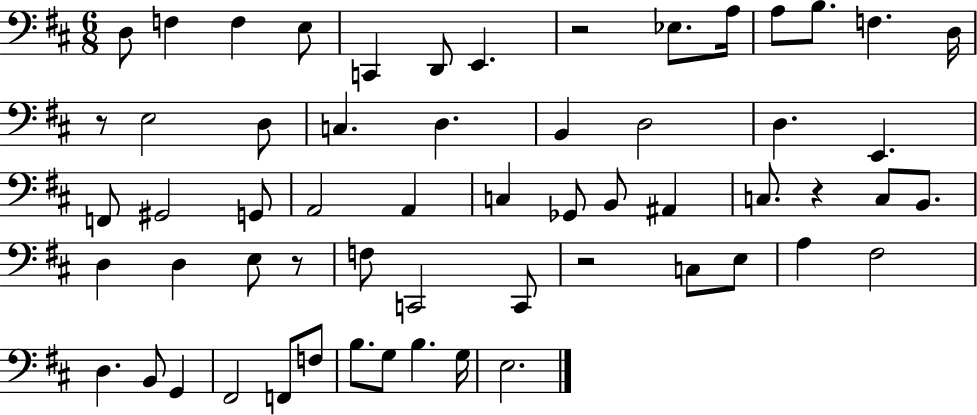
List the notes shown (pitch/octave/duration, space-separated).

D3/e F3/q F3/q E3/e C2/q D2/e E2/q. R/h Eb3/e. A3/s A3/e B3/e. F3/q. D3/s R/e E3/h D3/e C3/q. D3/q. B2/q D3/h D3/q. E2/q. F2/e G#2/h G2/e A2/h A2/q C3/q Gb2/e B2/e A#2/q C3/e. R/q C3/e B2/e. D3/q D3/q E3/e R/e F3/e C2/h C2/e R/h C3/e E3/e A3/q F#3/h D3/q. B2/e G2/q F#2/h F2/e F3/e B3/e. G3/e B3/q. G3/s E3/h.